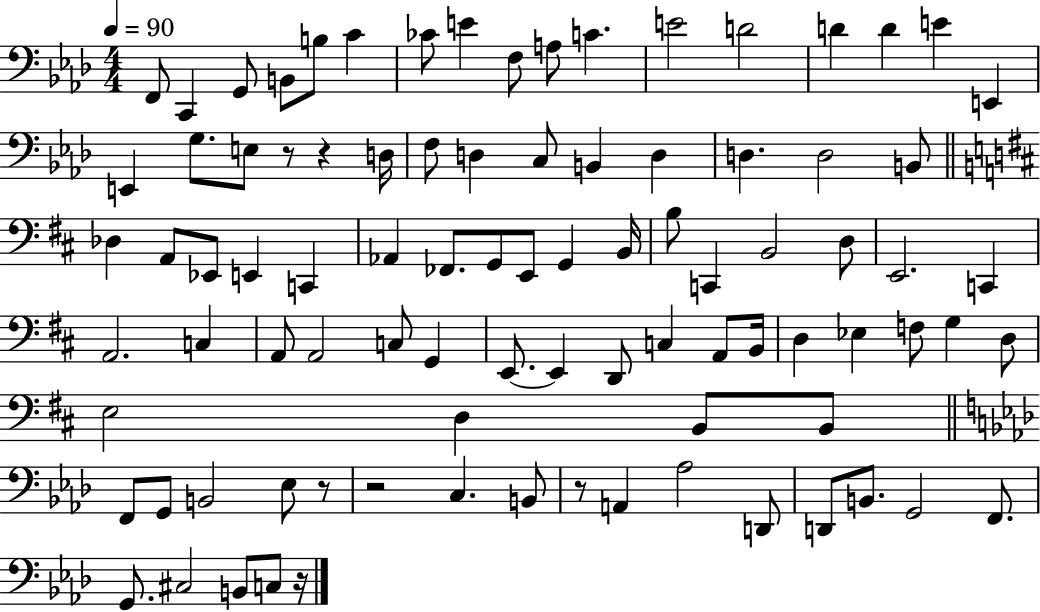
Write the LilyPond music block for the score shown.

{
  \clef bass
  \numericTimeSignature
  \time 4/4
  \key aes \major
  \tempo 4 = 90
  f,8 c,4 g,8 b,8 b8 c'4 | ces'8 e'4 f8 a8 c'4. | e'2 d'2 | d'4 d'4 e'4 e,4 | \break e,4 g8. e8 r8 r4 d16 | f8 d4 c8 b,4 d4 | d4. d2 b,8 | \bar "||" \break \key b \minor des4 a,8 ees,8 e,4 c,4 | aes,4 fes,8. g,8 e,8 g,4 b,16 | b8 c,4 b,2 d8 | e,2. c,4 | \break a,2. c4 | a,8 a,2 c8 g,4 | e,8.~ e,4 d,8 c4 a,8 b,16 | d4 ees4 f8 g4 d8 | \break e2 d4 b,8 b,8 | \bar "||" \break \key aes \major f,8 g,8 b,2 ees8 r8 | r2 c4. b,8 | r8 a,4 aes2 d,8 | d,8 b,8. g,2 f,8. | \break g,8. cis2 b,8 c8 r16 | \bar "|."
}